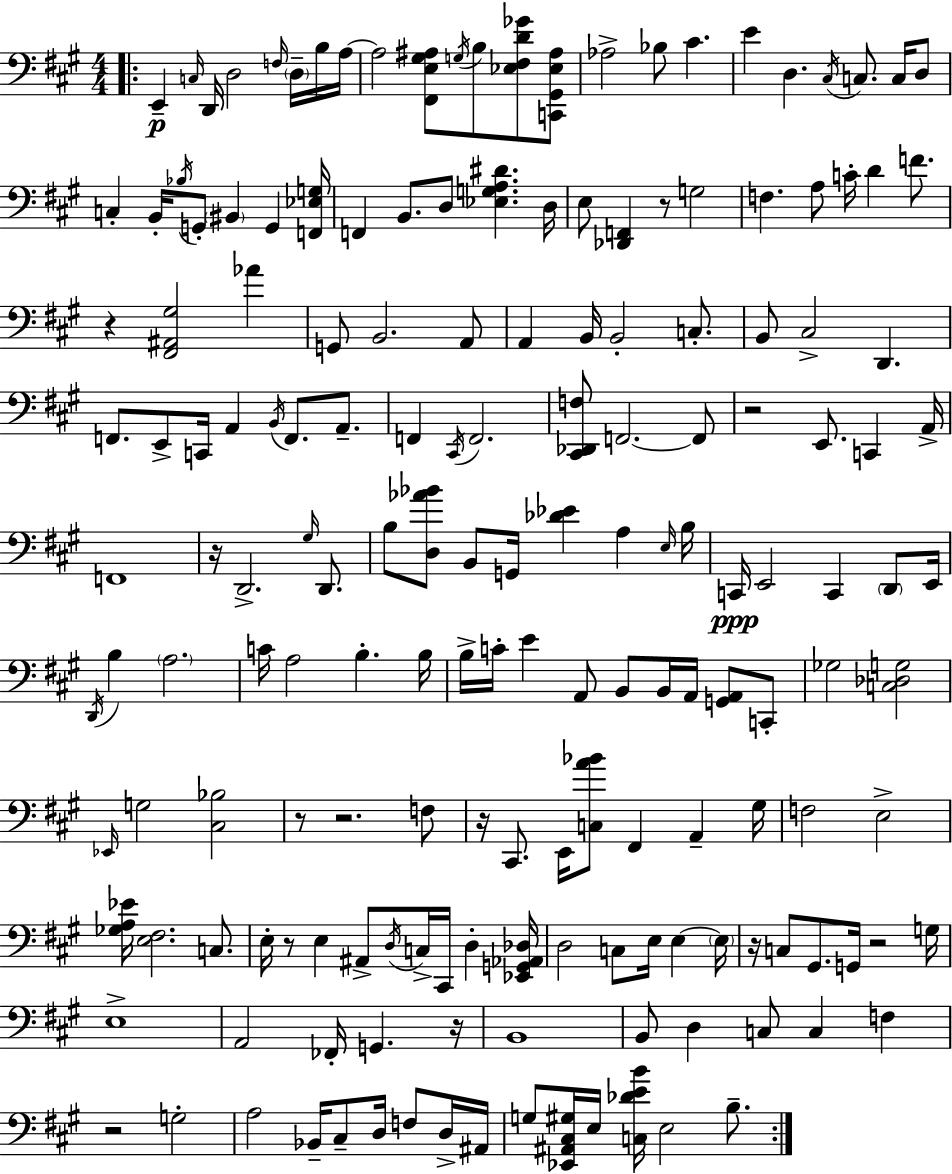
X:1
T:
M:4/4
L:1/8
K:A clef=bass
|: !p!!tenuto!E,,2 {=C,/2} D,,/2 D,4 {=F,/2} !tenuto!D,/2 B,/2 A,/2- | A,4 [F,,E,G,^A,] {/=G,/2} B, [_E,F,D_G] [=C,,^G,,_E,^A,] | !accent!_A,4 _B, C3 | E2 D,3 {/C,/2} =C,3/2 =C,/2 D, |
.=C,2 .B,,/2 {/_B,/2} .=G,, ^B,,2 =G,,2 [=F,,_E,=G,]/2 | =F,,2 B,,3/2 D, [_E,=G,A,^D]3 =D,/2 | E, [_D,,=F,,]2 z =G,4 | =F,3 A, .=C/2 D2 =F3/2 |
z2 [F,,^A,,G,]4 _A2 | =G,, B,,6 A,, | A,,2 B,,/2 .B,,4 .=C,3/2 | B,, !accent!C,4 D,,3 |
=F,,3/2 !accent!E,, =C,,/2 A,,2 {/B,,/2} =F,,3/2 !tenuto!A,,3/2 | =F,,2 {/C,,/2} =F,,6 | [C,,_D,,=F,] =F,,6- =F,, | z4 E,,3/2 =C,,2 !accent!A,,/2 |
=F,,8 | z/2 !accent!D,,6 {G,/2} D,,3/2 | B, [D,_A_B] =B,, =G,,/2 [_D_E]2 =A,2 {=E,/2} =B,/2 | !ppp!=C,,/2 E,,4 =C,,2 D,, E,,/2 |
{/D,,/2} B,2 A,6 | =C/2 A,4 .B,3 B,/2 | !accent!B,/2 .=C/2 E2 A,, B,, B,,/2 A,,/2 [=G,,A,,] .=C,, | _G,4 [=C,_D,=G,]4 |
{_E,,/2} =G,4 [C,_B,]4 | z z6 =F, | z/2 C,,3/2 E,,/2 [=C,A_B] F,,2 !tenuto!A,,2 G,/2 | =F,4 !accent!E,4 |
[_G,A,_E]/2 [=E,F,]6 =C,3/2 | .E,/2 z E,2 !accent!^A,, {/D,/2} !accent!=C,/2 ^C,,/2 .D,2 [_E,,=G,,_A,,_D,]/2 | D,4 =C, E,/2 E,2- E,/2 | z/2 =C, G,,3/2 =G,,/2 z4 =G,/2 |
!accent!E,8 | A,,4 ._F,,/2 =G,,3 z/2 | B,,8 | B,, D,2 =C, =C,2 =F,2 |
z4 .=G,4 | A,4 !tenuto!_B,,/2 !tenuto!C, D,/2 =F, !accent!D,/2 ^A,,/2 | =G, [_E,,^A,,C,^G,]/2 =E,/2 [=C,_D=EB]/2 =E,4 !tenuto!B,3/2 :|